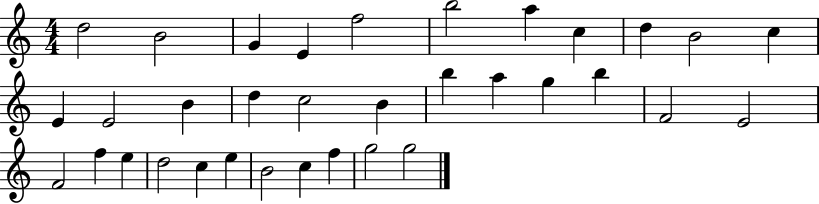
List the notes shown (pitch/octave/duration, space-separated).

D5/h B4/h G4/q E4/q F5/h B5/h A5/q C5/q D5/q B4/h C5/q E4/q E4/h B4/q D5/q C5/h B4/q B5/q A5/q G5/q B5/q F4/h E4/h F4/h F5/q E5/q D5/h C5/q E5/q B4/h C5/q F5/q G5/h G5/h